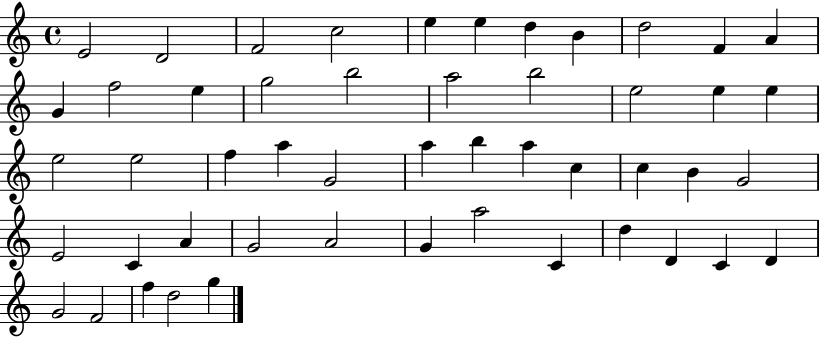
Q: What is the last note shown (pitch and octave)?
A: G5